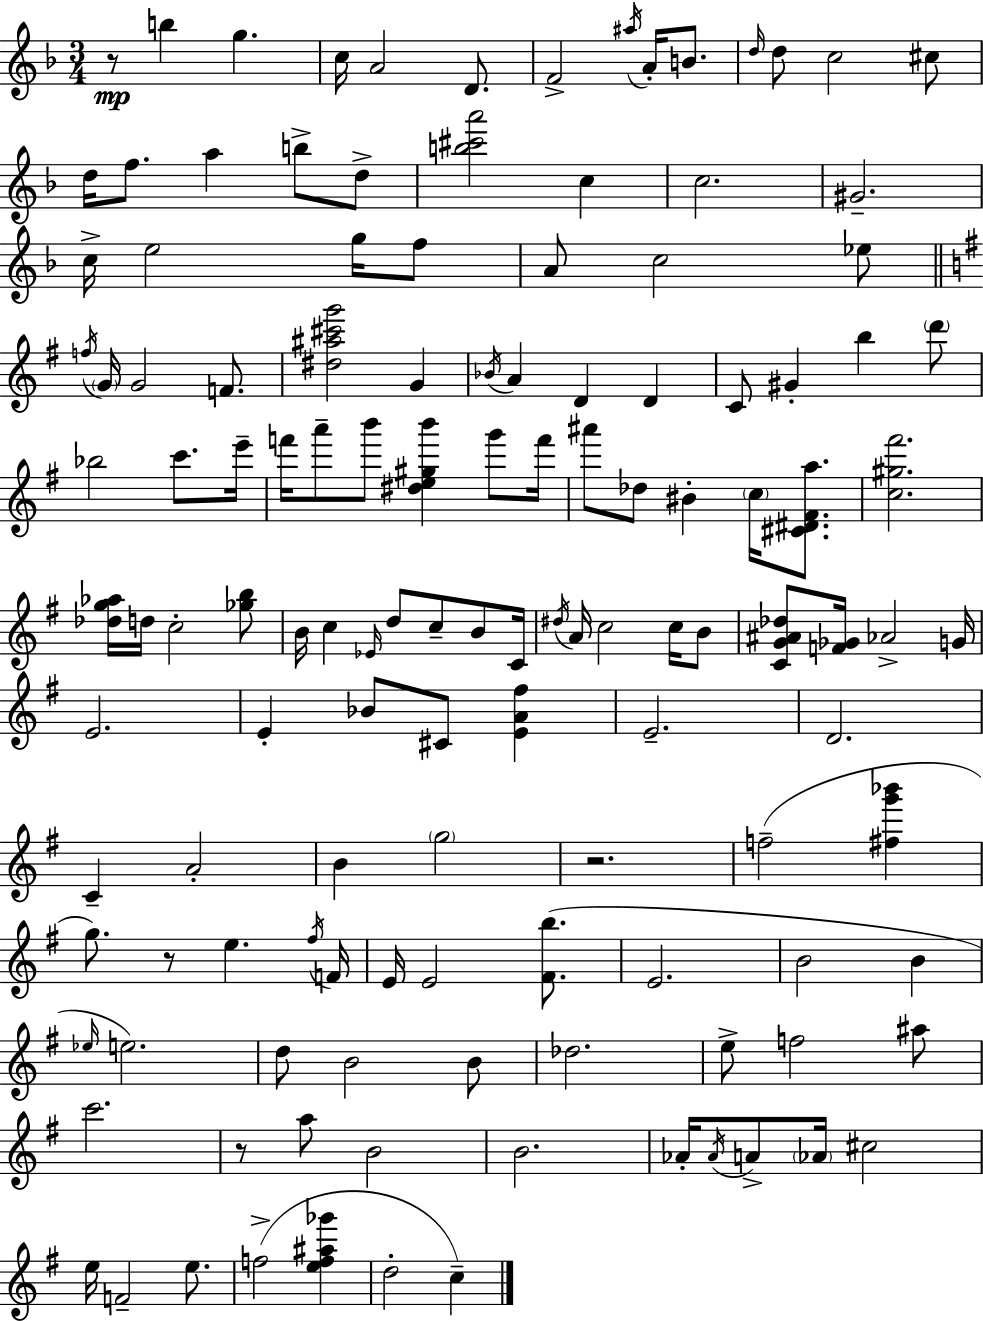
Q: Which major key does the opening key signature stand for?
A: F major